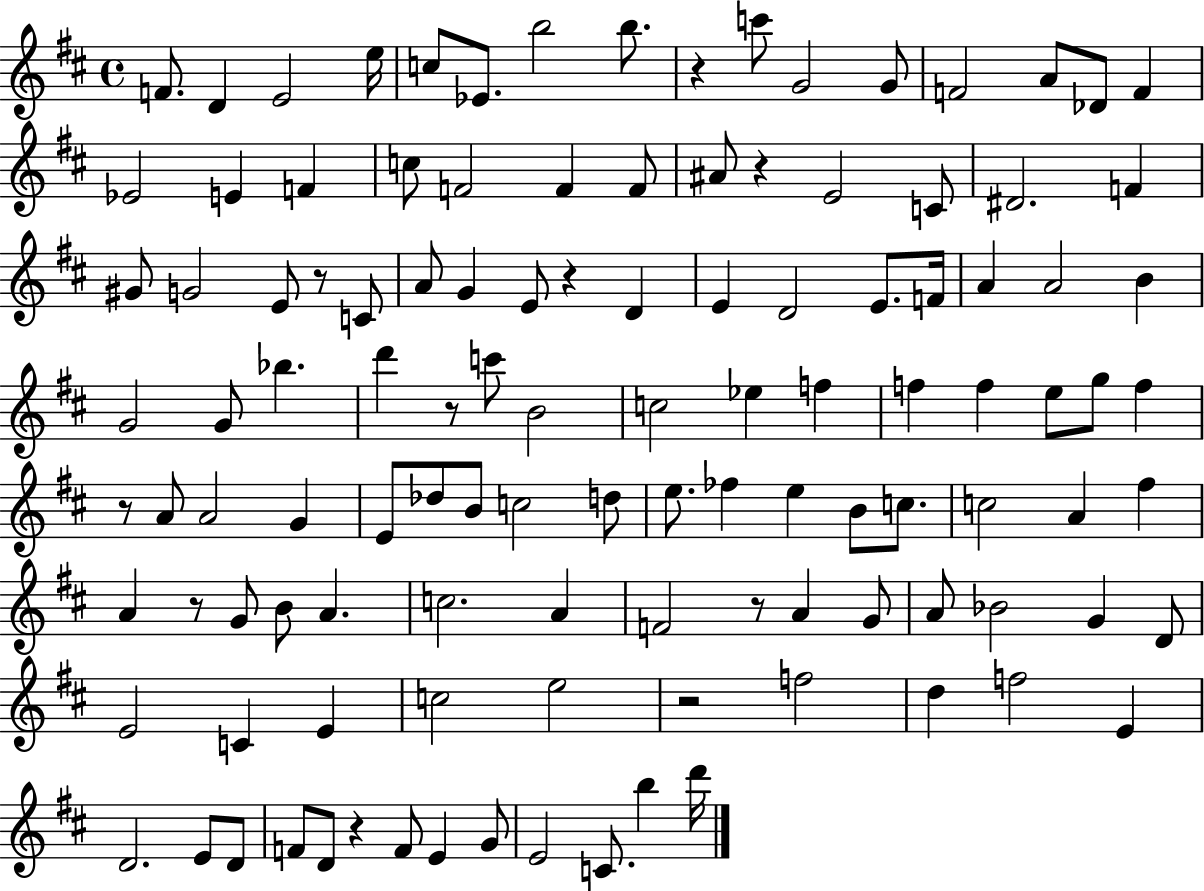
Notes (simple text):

F4/e. D4/q E4/h E5/s C5/e Eb4/e. B5/h B5/e. R/q C6/e G4/h G4/e F4/h A4/e Db4/e F4/q Eb4/h E4/q F4/q C5/e F4/h F4/q F4/e A#4/e R/q E4/h C4/e D#4/h. F4/q G#4/e G4/h E4/e R/e C4/e A4/e G4/q E4/e R/q D4/q E4/q D4/h E4/e. F4/s A4/q A4/h B4/q G4/h G4/e Bb5/q. D6/q R/e C6/e B4/h C5/h Eb5/q F5/q F5/q F5/q E5/e G5/e F5/q R/e A4/e A4/h G4/q E4/e Db5/e B4/e C5/h D5/e E5/e. Fb5/q E5/q B4/e C5/e. C5/h A4/q F#5/q A4/q R/e G4/e B4/e A4/q. C5/h. A4/q F4/h R/e A4/q G4/e A4/e Bb4/h G4/q D4/e E4/h C4/q E4/q C5/h E5/h R/h F5/h D5/q F5/h E4/q D4/h. E4/e D4/e F4/e D4/e R/q F4/e E4/q G4/e E4/h C4/e. B5/q D6/s